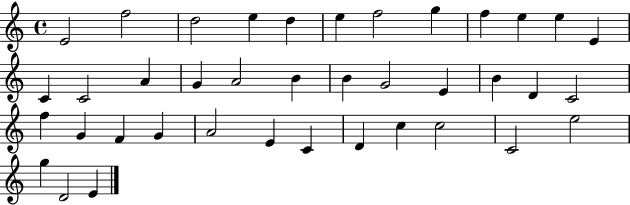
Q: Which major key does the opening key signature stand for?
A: C major